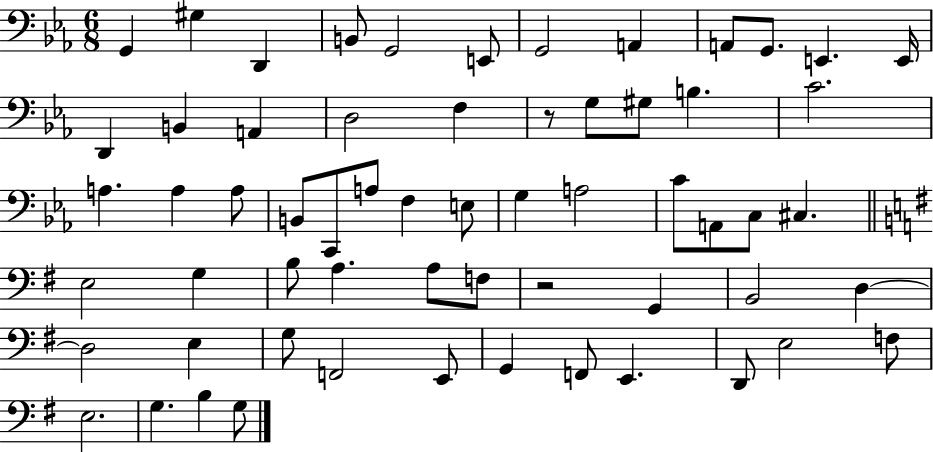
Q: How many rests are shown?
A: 2